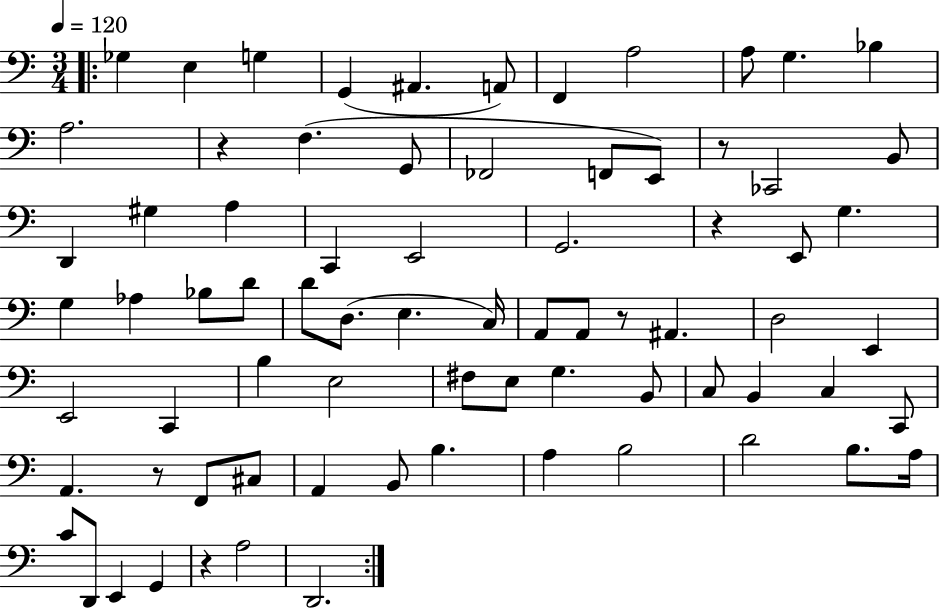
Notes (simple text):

Gb3/q E3/q G3/q G2/q A#2/q. A2/e F2/q A3/h A3/e G3/q. Bb3/q A3/h. R/q F3/q. G2/e Fb2/h F2/e E2/e R/e Cb2/h B2/e D2/q G#3/q A3/q C2/q E2/h G2/h. R/q E2/e G3/q. G3/q Ab3/q Bb3/e D4/e D4/e D3/e. E3/q. C3/s A2/e A2/e R/e A#2/q. D3/h E2/q E2/h C2/q B3/q E3/h F#3/e E3/e G3/q. B2/e C3/e B2/q C3/q C2/e A2/q. R/e F2/e C#3/e A2/q B2/e B3/q. A3/q B3/h D4/h B3/e. A3/s C4/e D2/e E2/q G2/q R/q A3/h D2/h.